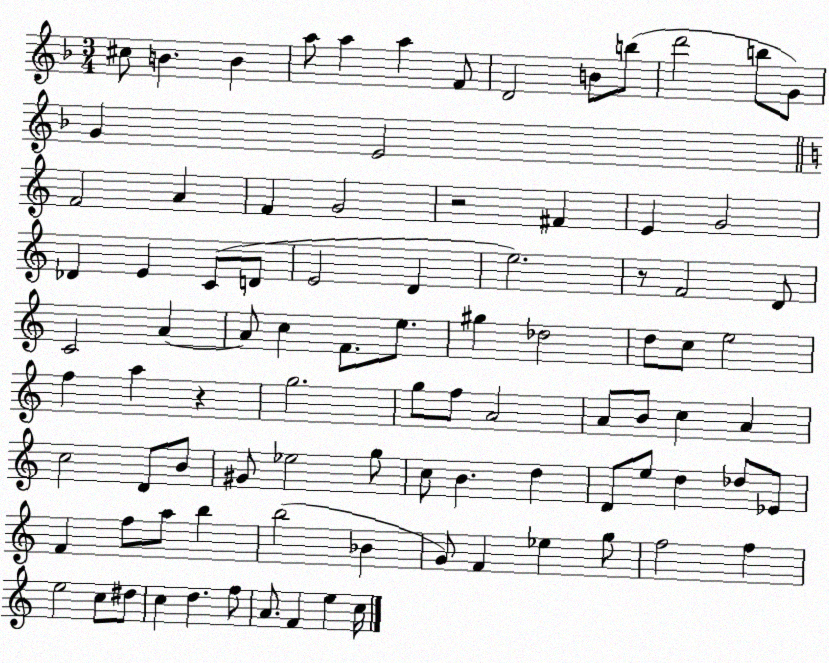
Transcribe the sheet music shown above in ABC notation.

X:1
T:
M:3/4
L:1/8
K:F
^c =B3 =B2 | a a2 a2 F | D4 =B (=b | d'4 =b G) |
G2 E4 ||
K:C
F4 A2 | F2 G4 | z4 ^F2 | E2 G4 |
_D2 E2 (C =D | E4 D2 | e6) | z F4 D |
C4 A2- | A c2 F3/2 e3/2 | ^g2 _d4 | d c e4 |
f2 a2 z2 | g6 | g f A4 | A B c2 A2 |
c4 D B | ^G _e4 =g | c B3 d2 | D e d2 _d _E |
F2 f a b2 | (b4 _B2 | G) F2 _e2 g | f4 f2 |
e4 c ^d | c2 d3 f | A3/2 F2 e2 c/2 |]